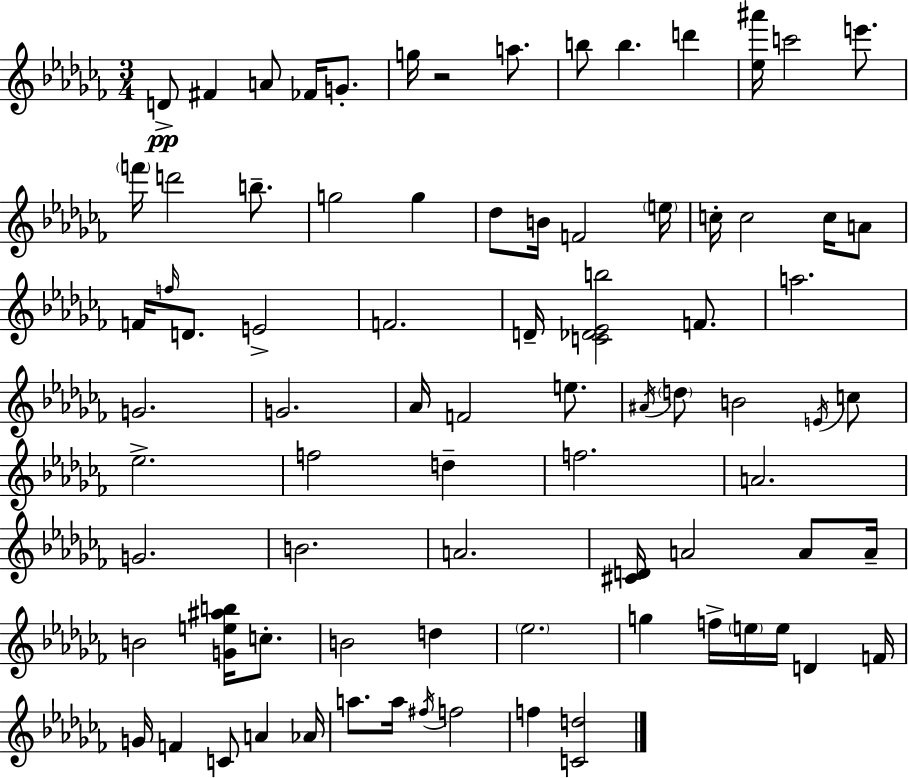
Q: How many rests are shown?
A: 1